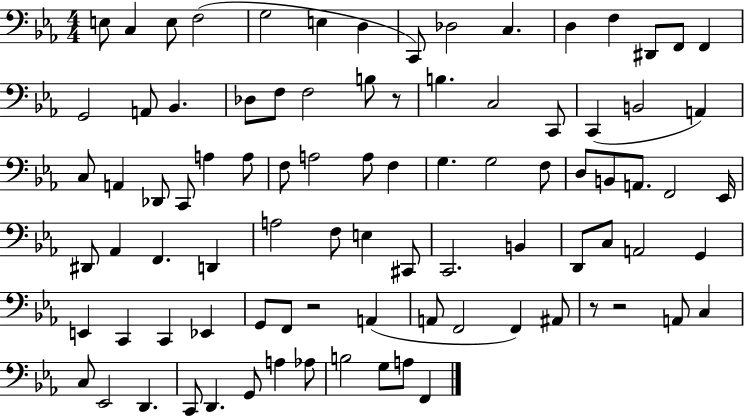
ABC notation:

X:1
T:
M:4/4
L:1/8
K:Eb clef=bass
=E, C,2 =E, (F,4 | G,4 =E,2 D,2 | C,,) _D,4 C,3 | D,2 F,2 ^D,, F,, F,,2 |
G,,4 =A,, B,,3 | _D, F, F,4 =B, z | =B,3 C,4 C,, | (C,,2 =B,,4 =A,,2) |
C, =A,,2 _D,, C,, =A,2 =A, | F, =A,4 =A, F,2 | G,3 G,4 F, | D, =B,, =A,,3/2 F,,4 E,,/2 |
^D,, A,,2 F,,3 =D,,2 | =A,4 F, =E,2 ^C,, | C,,6 =B,,2 | D,, C, =A,,4 G,,2 |
=E,,2 C,,2 C,,2 _E,,2 | G,, F,, z4 (=A,,2 | =A,, F,,4 F,,2) ^A,, | z z4 =A,, C,2 |
C, E,,4 D,,3 | C,, D,,3 G,, =A,2 _A, | =B,4 G, =A, F,,2 |]